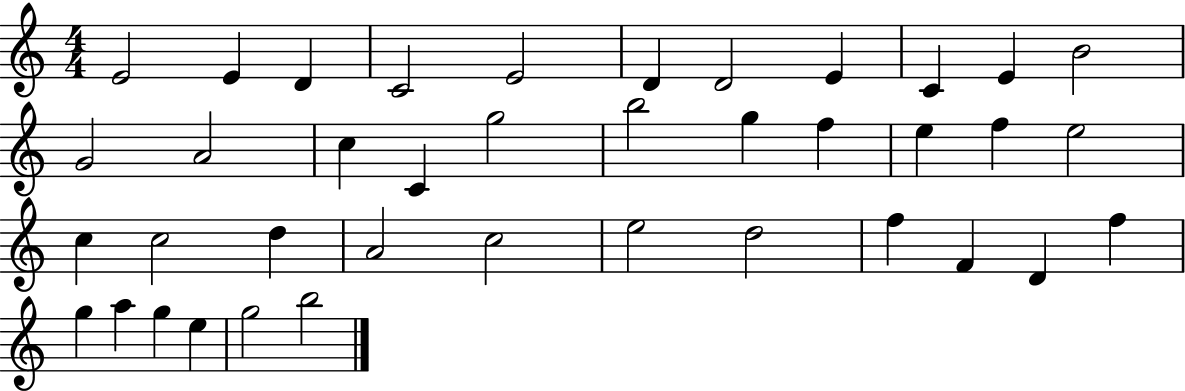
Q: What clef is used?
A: treble